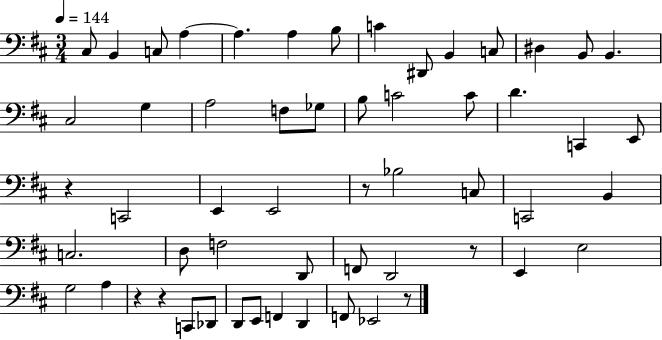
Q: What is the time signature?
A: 3/4